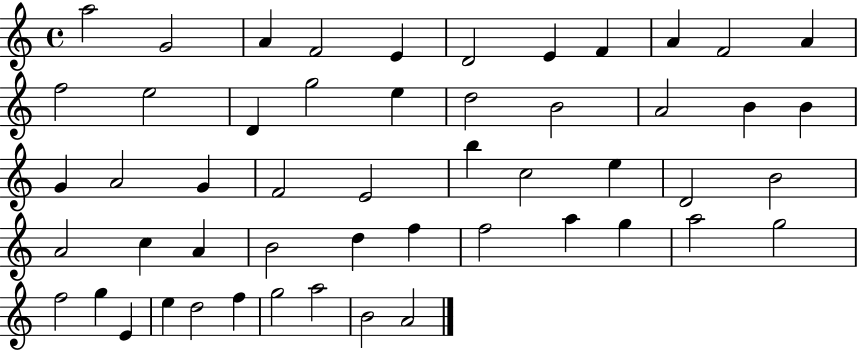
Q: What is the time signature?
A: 4/4